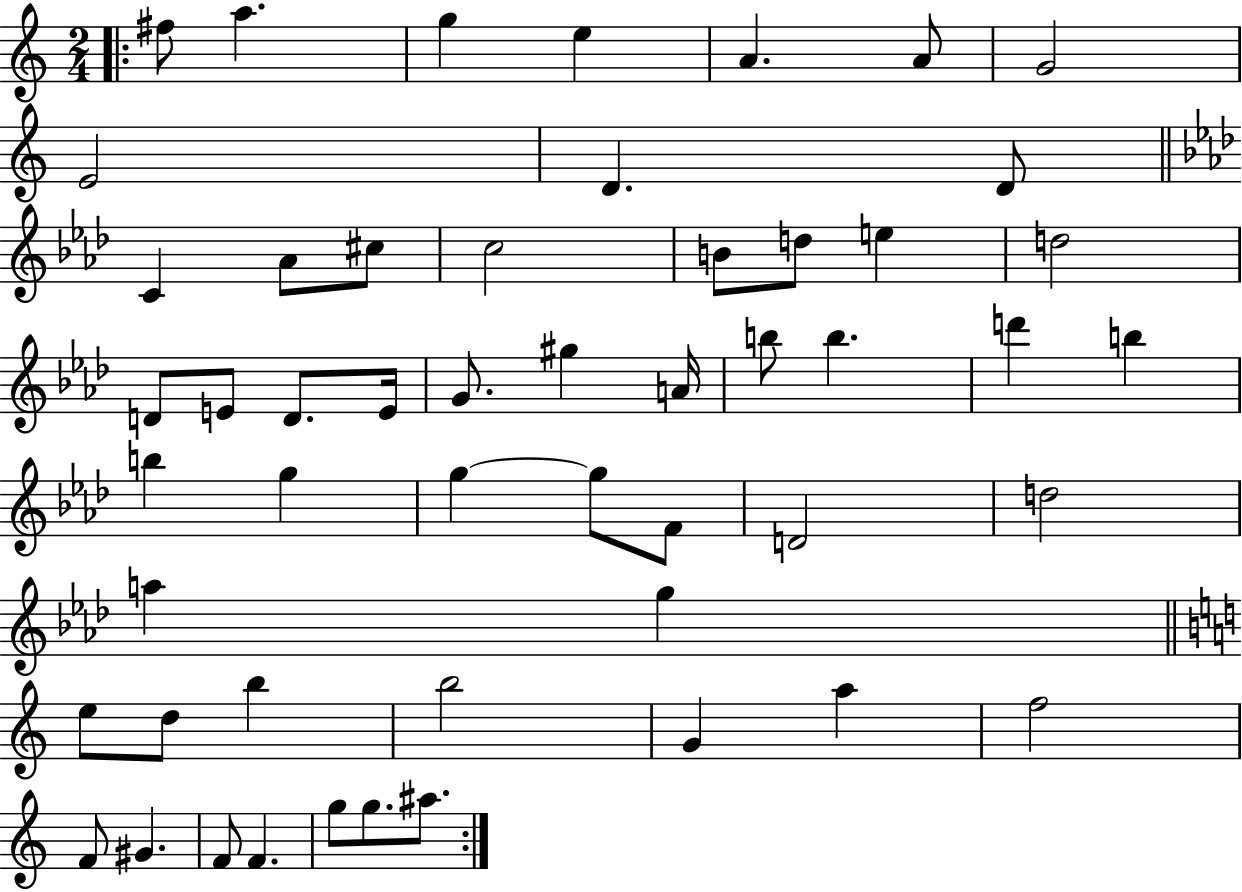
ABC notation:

X:1
T:
M:2/4
L:1/8
K:C
|: ^f a3 | g2 e2 | A3 A | G4 |
E4 | D3 D ||
K:Ab
C2 A ^c | c4 | =B =d =e2 | =d4 |
=D =E =D3/2 =E/2 | G3/2 ^g2 =A/2 | =b =b3 | =d'2 =b2 |
=b2 g2 | g2- g F | =D4 | =d4 |
=a2 g2 ||
K:C
e d b2 | b4 | G2 a2 | f4 |
F ^G3 | F F3 | g g3/2 ^a3/2 :|